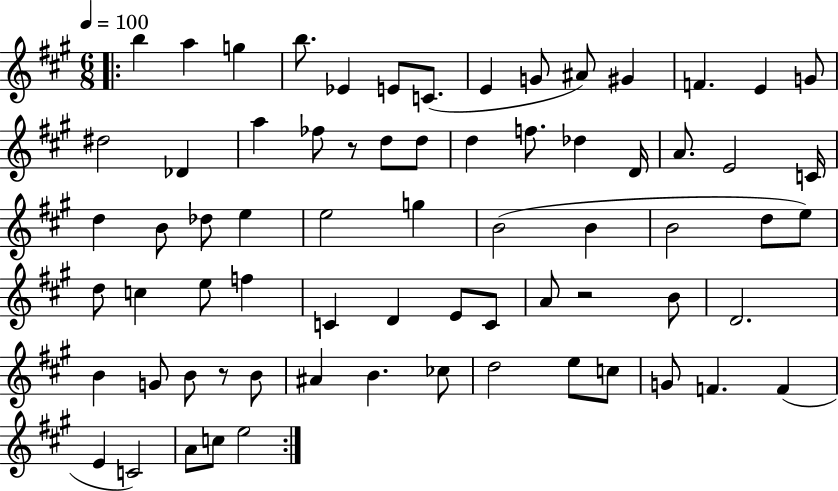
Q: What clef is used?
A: treble